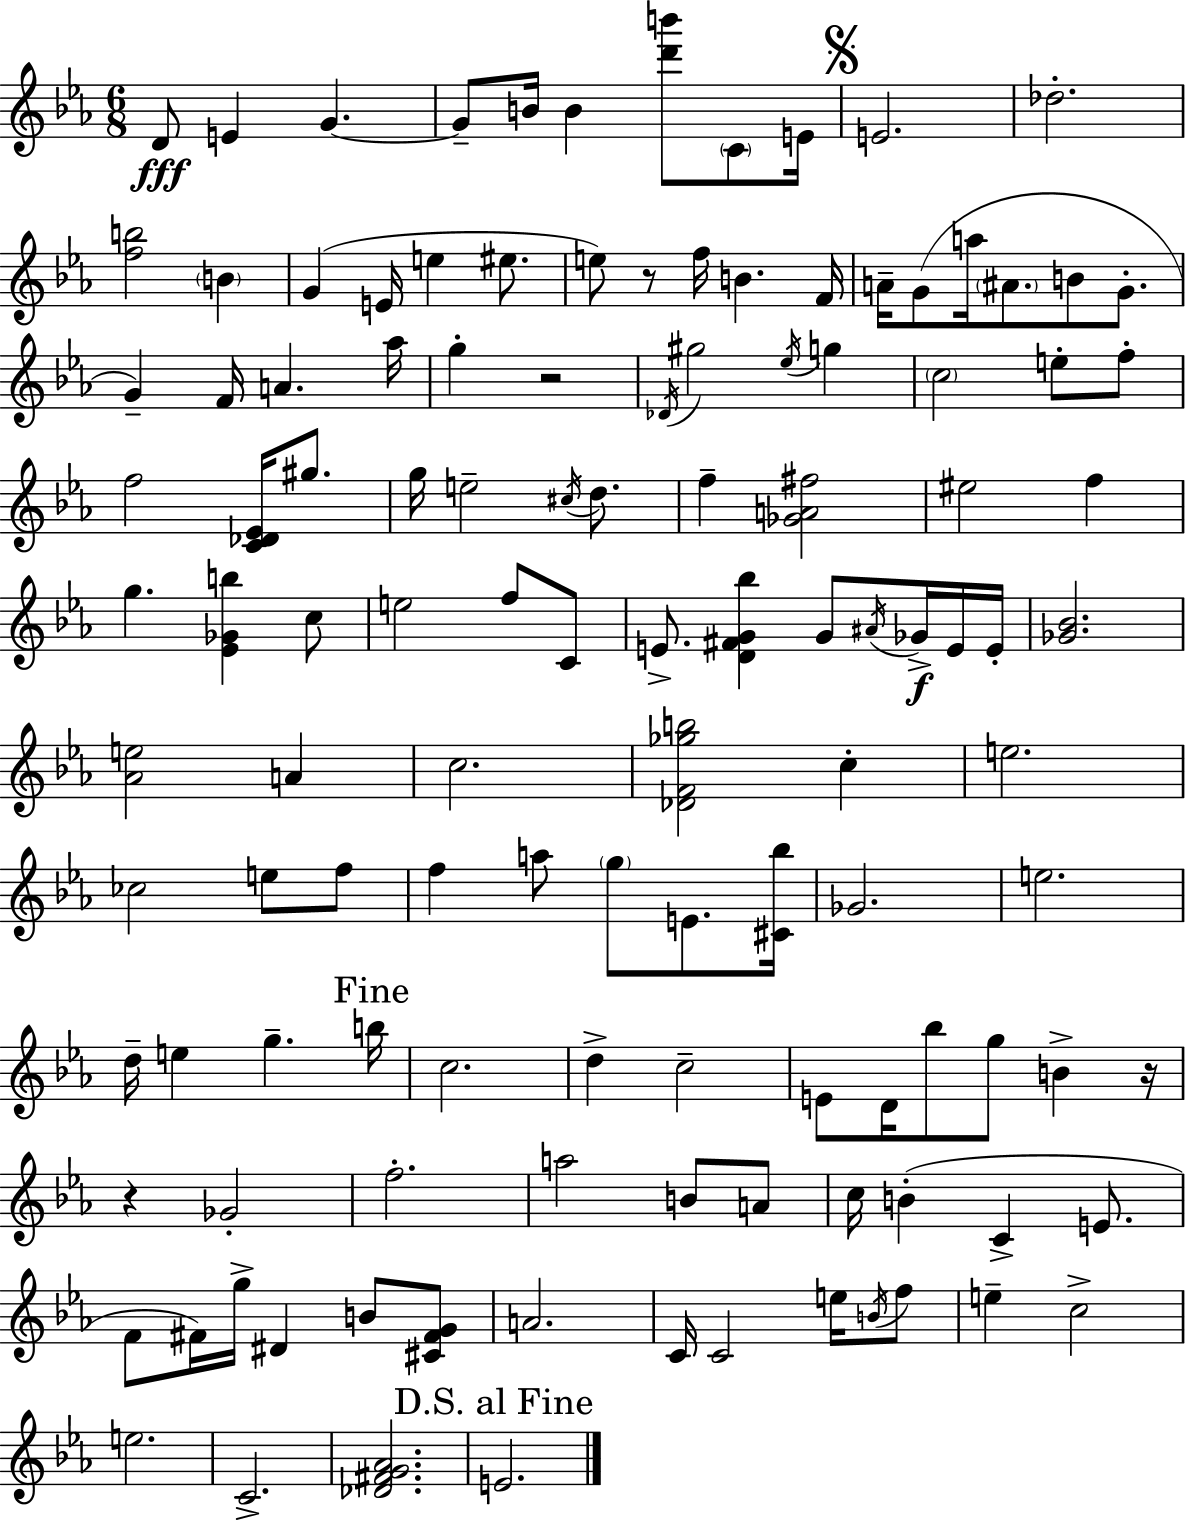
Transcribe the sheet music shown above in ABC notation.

X:1
T:
M:6/8
L:1/8
K:Cm
!fff!D =E2 G3- | !tenuto!G =B/2 =B2 [d'=b'] C =E/2 !segno!| =E6 | ._d6 |
[f=b]4 =B2 | (G2 =E/2 =e2 ^e3/2 | =e) z f/2 =B3 F/2 | !tenuto!=A/2 (G =a/2 ^A3/2 =B .G3/2 |
!tenuto!G2) F/2 =A3 _a/2 | .g2 z4 | {/_D/2} ^g4 {/e/2} =g2 | c4 .=e .f |
f4 [C_DE]/2 ^g3/2 | g/2 !tenuto!=e4 {/^c/2} d3/2 | !tenuto!f2 [_G=A^f]4 | ^e4 f2 |
g3 [E_G=b]2 c | =e4 f C | !accent!=E3/2 [D^FGb]2 G {/^A/2} !f!!accent!_G/2 =E/2 .=E/2 | [_GB]6 |
[A=e]4 =A2 | c6 | [_DF_g=b]4 .c2 | =e6 |
_c4 =e f | f2 =a g =E3/2 [^Cb]/2 | _G6 | =e6 |
!tenuto!d/2 =e2 !tenuto!g3 =b/2 "^Fine"| c6 | !accent!d2 !tenuto!c4 | =E D/2 b g !accent!=B2 z/2 |
z2 ._G4 | .f6 | =a4 =B =A | c/2 (.=B2 !accent!C2 =E3/2 |
F ^F/2) !accent!g/2 ^D2 =B [^C^FG] | =A6 | C/2 C4 =e/2 {/=B/2} f | !tenuto!=e2 !accent!c4 |
=e6 | !accent!C6 | [_D^FGA]6 | =E6 "^D.S. al Fine"|]